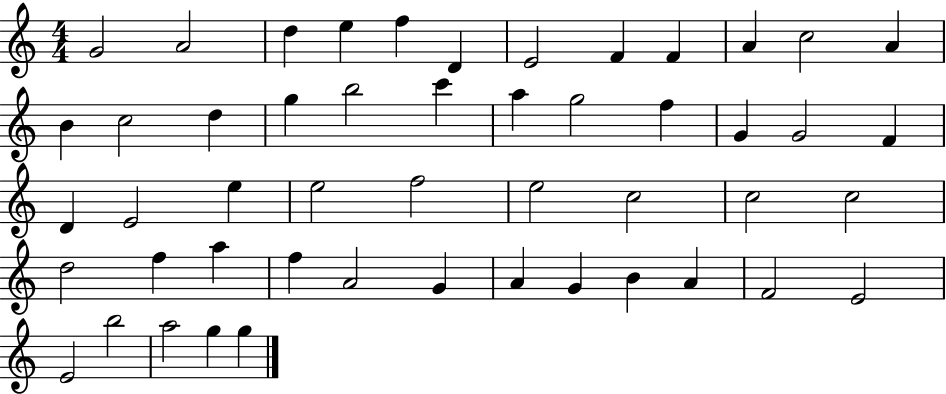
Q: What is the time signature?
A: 4/4